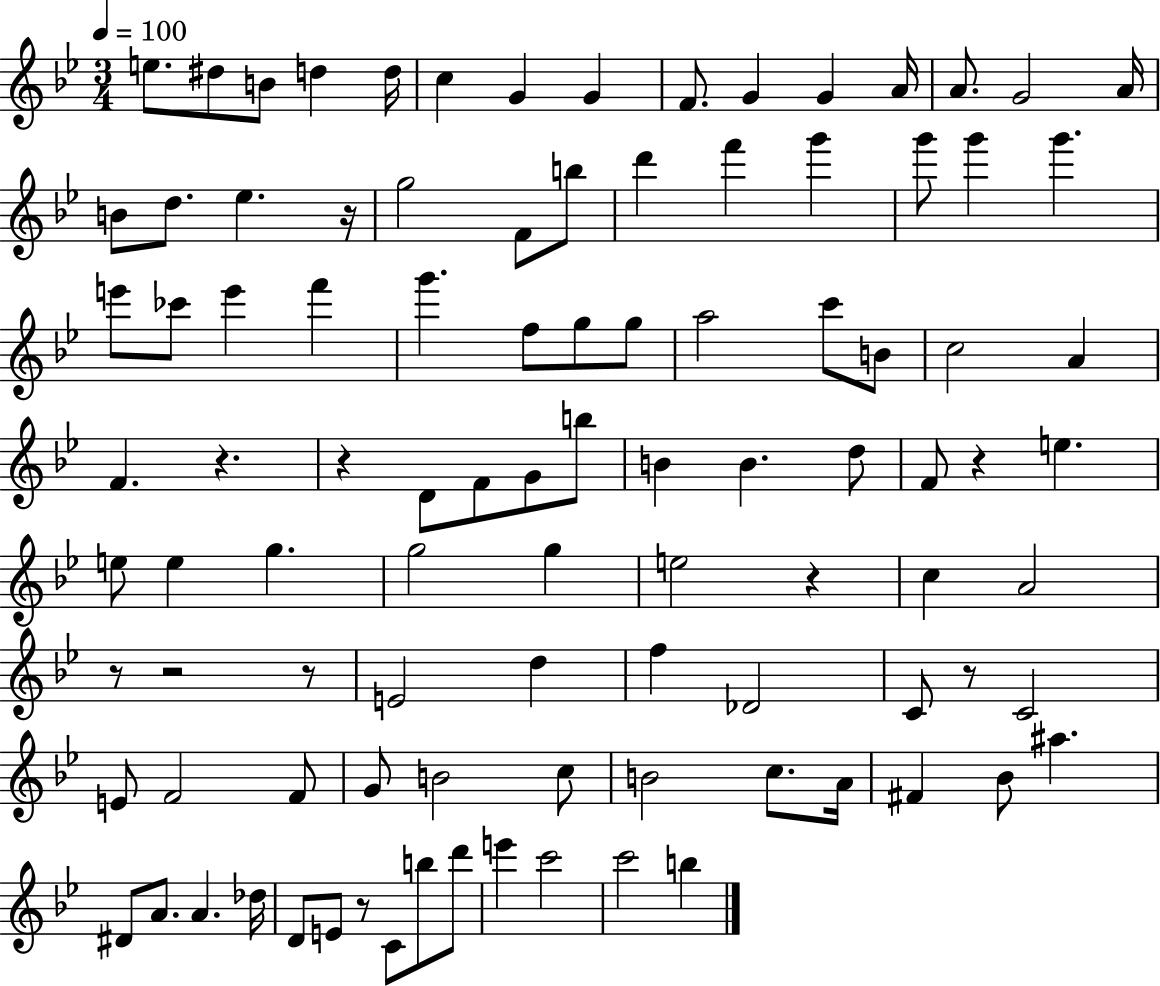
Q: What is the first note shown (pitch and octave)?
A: E5